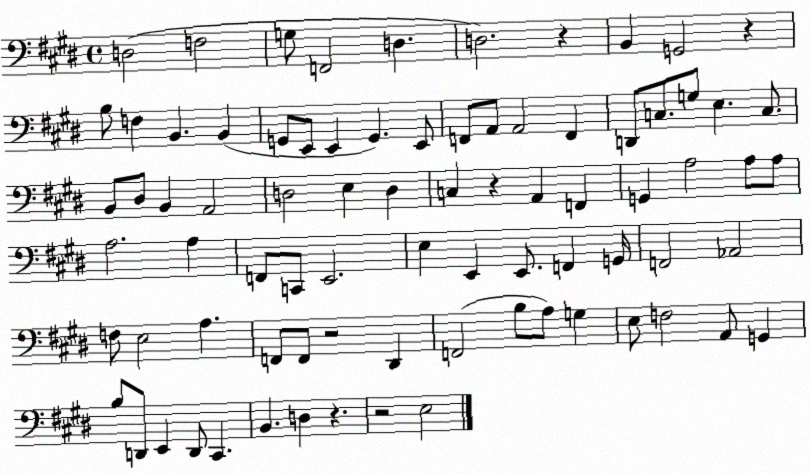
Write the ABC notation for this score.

X:1
T:
M:C
L:1/8
K:E clef=bass
(=D,4 =F,4 | =G, =F,,4 =D,3 | =D,6) z2 | B,,2 =G,,4 z2 |
B, =F,2 B,,3 (B,,2 | =G,, E,, E,,2 =G,,3) E,, | =F,, A,, A,,4 =F,,2 | =D,, =C,3/2 =G, E,3 =C,3/2 |
B,, D, B,,2 A,,4 | =D,4 E,2 =D,2 | =C,2 z2 A,,2 =F,,2 | =G,,2 A,4 A, A, |
A,6 A,2 | =F,, =C,, E,,6 | E,2 E,,2 E,,3/2 =F,,2 =G,,/2 | =F,,4 _A,,4 |
=F, E,4 A,3 | =F,, =F,, z4 D,,2 | (=F,,4 B, A,) =G,2 | E, =F,4 A,, =G,,2 |
B, =D,, E,,2 =D,, C,,3 | B,,3 =D,2 z3 | z4 E,4 |]